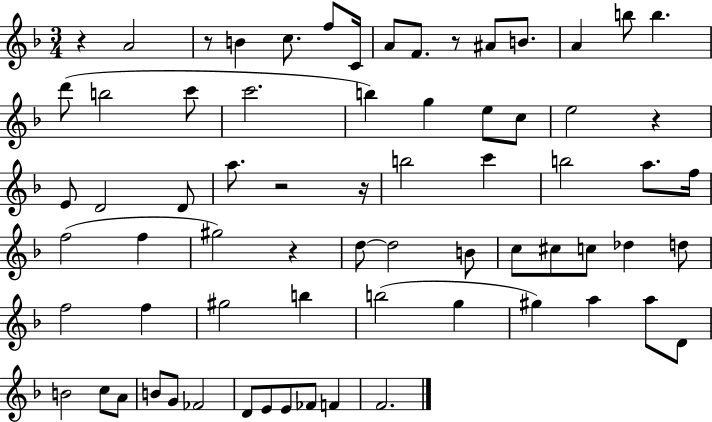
X:1
T:
M:3/4
L:1/8
K:F
z2 A4 | z =B2 c3/2 f C/2 | A F3/2 z ^A =B3/2 | A2 =b =b3 |
(d' =b4 c' | c'6 | =b2) g2 e c | e4 z2 |
E D4 D | a3/2 z4 z/2 | =b4 c'2 | =b4 a3/2 f/2 |
(f4 f2 | ^g4) z2 | d- d4 =B | c ^c =c _d2 =d |
f4 f2 | ^g4 =b2 | (=b4 g2 | ^g2) a2 a D |
=B4 c A | =B G _F4 | D E E _F =F2 | F6 |]